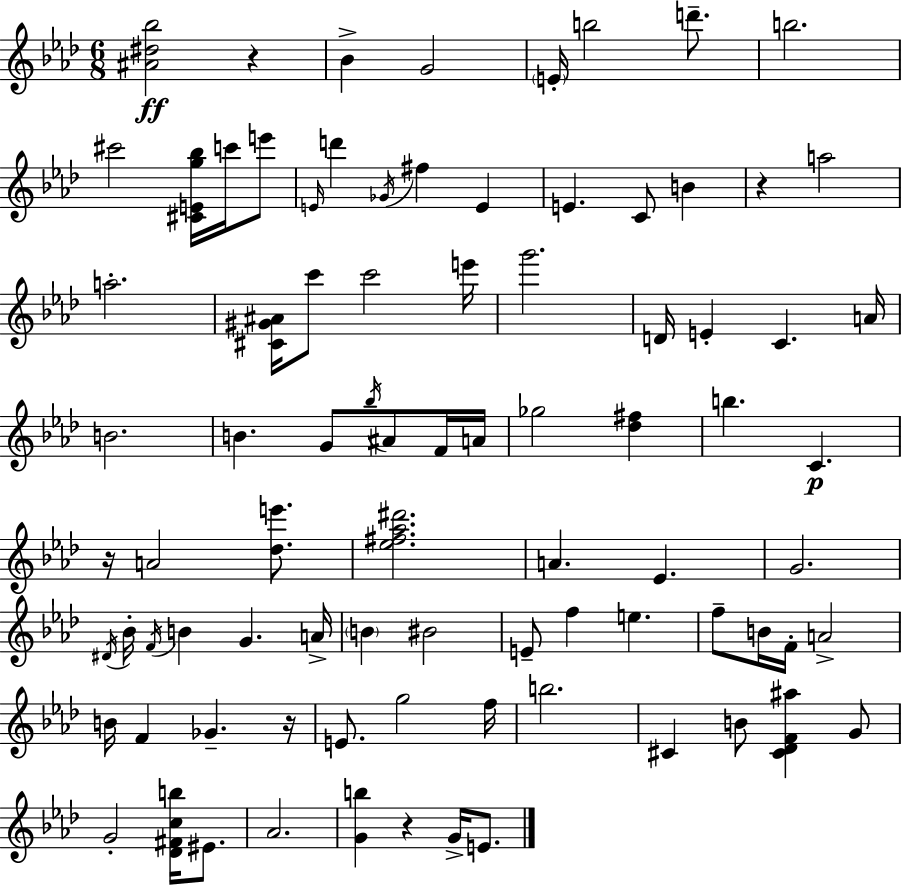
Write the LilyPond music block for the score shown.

{
  \clef treble
  \numericTimeSignature
  \time 6/8
  \key aes \major
  <ais' dis'' bes''>2\ff r4 | bes'4-> g'2 | \parenthesize e'16-. b''2 d'''8.-- | b''2. | \break cis'''2 <cis' e' g'' bes''>16 c'''16 e'''8 | \grace { e'16 } d'''4 \acciaccatura { ges'16 } fis''4 e'4 | e'4. c'8 b'4 | r4 a''2 | \break a''2.-. | <cis' gis' ais'>16 c'''8 c'''2 e'''16 | g'''2. | d'16 e'4-. c'4. a'16 | \break b'2. | b'4. g'8 \acciaccatura { bes''16 } ais'8 f'16 a'16 | ges''2 <des'' fis''>4 | b''4. c'4.\p | \break r16 a'2 <des'' e'''>8. | <ees'' fis'' aes'' dis'''>2. | a'4. ees'4. | g'2. | \break \acciaccatura { dis'16 } bes'16-. \acciaccatura { f'16 } b'4 g'4. a'16-> | \parenthesize b'4 bis'2 | e'8-- f''4 e''4. | f''8-- b'16 f'16-. a'2-> | \break b'16 f'4 ges'4.-- r16 | e'8. g''2 f''16 | b''2. | cis'4 b'8 <cis' des' f' ais''>4 g'8 | \break g'2-. <des' fis' c'' b''>16 eis'8. | aes'2. | <g' b''>4 r4 g'16-> e'8. | \bar "|."
}